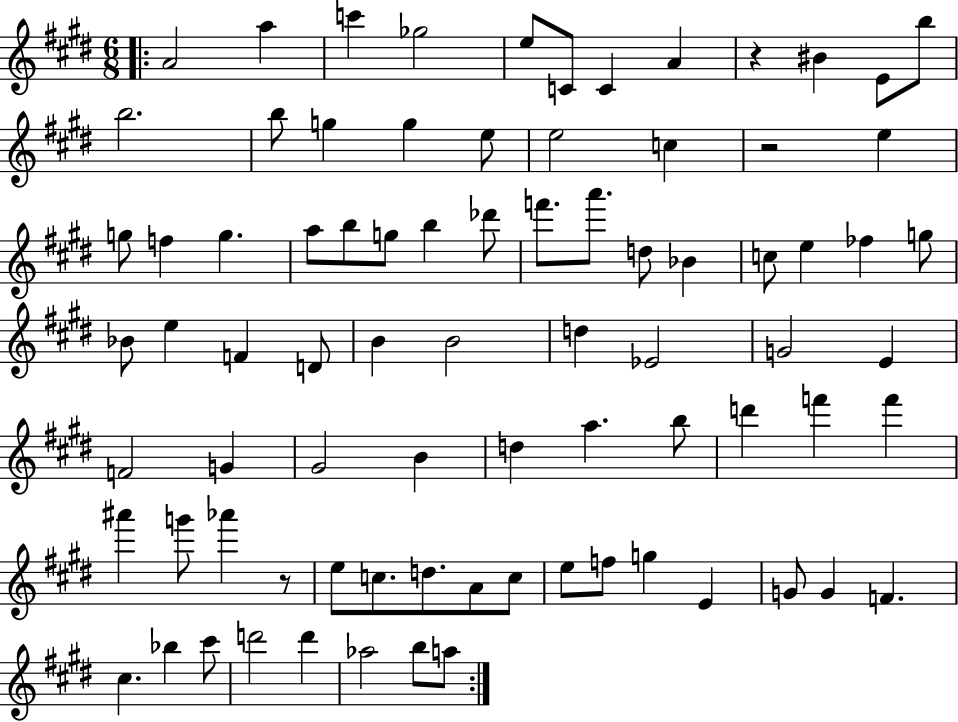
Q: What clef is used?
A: treble